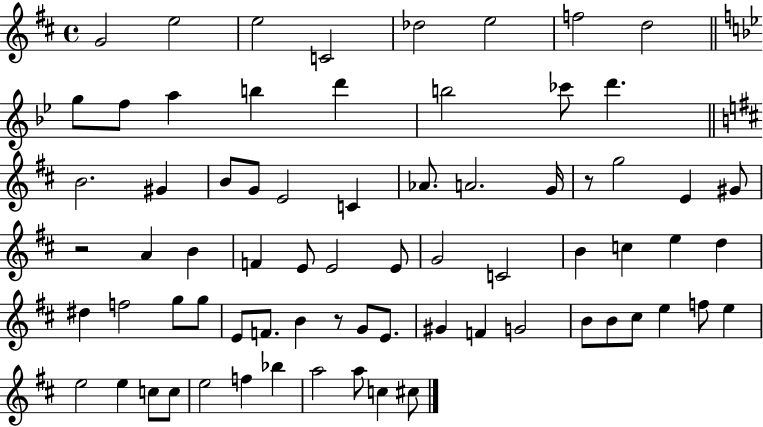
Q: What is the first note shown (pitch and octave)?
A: G4